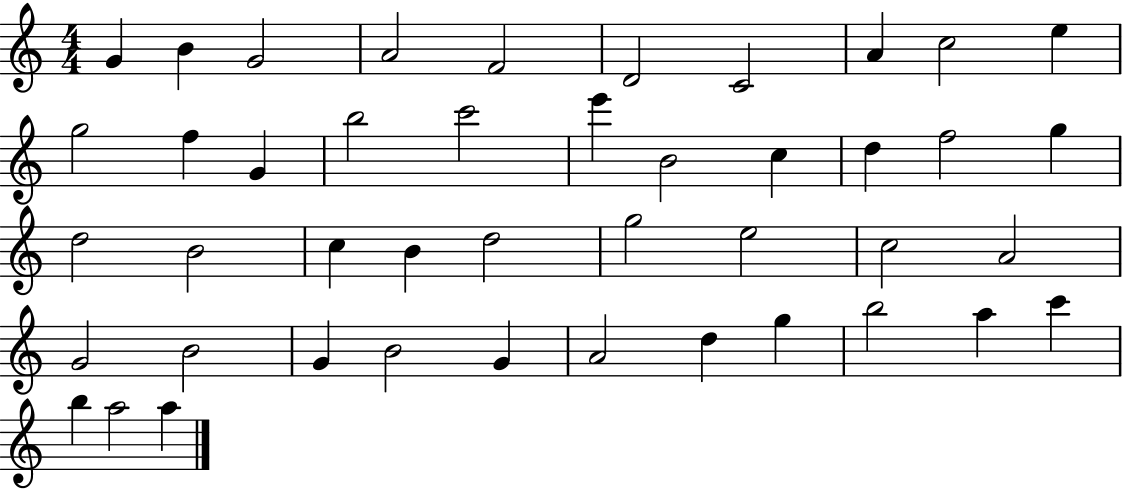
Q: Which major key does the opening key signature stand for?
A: C major